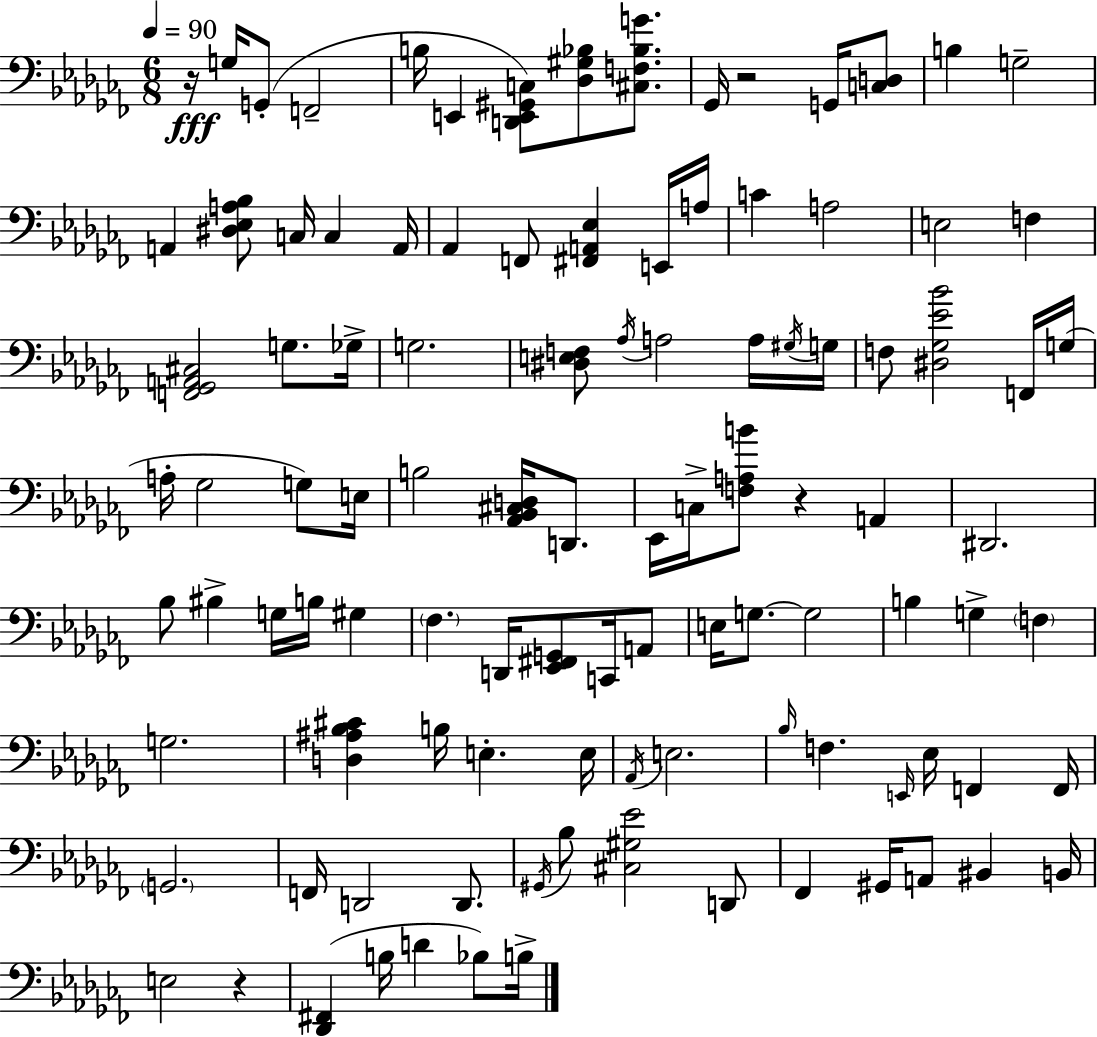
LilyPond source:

{
  \clef bass
  \numericTimeSignature
  \time 6/8
  \key aes \minor
  \tempo 4 = 90
  r16\fff g16 g,8-.( f,2-- | b16 e,4 <d, e, gis, c>8) <des gis bes>8 <cis f bes g'>8. | ges,16 r2 g,16 <c d>8 | b4 g2-- | \break a,4 <dis ees a bes>8 c16 c4 a,16 | aes,4 f,8 <fis, a, ees>4 e,16 a16 | c'4 a2 | e2 f4 | \break <f, ges, a, cis>2 g8. ges16-> | g2. | <dis e f>8 \acciaccatura { aes16 } a2 a16 \acciaccatura { gis16 } g16 | f8 <dis ges ees' bes'>2 f,16 g16( | \break a16-. ges2 g8) e16 | b2 <aes, bes, cis d>16 d,8. | ees,16 c16-> <f a b'>8 r4 a,4 | dis,2. | \break bes8 bis4-> g16 b16 gis4 | \parenthesize fes4. d,16 <ees, fis, g,>8 c,16 a,8 | e16 g8.~ g2 | b4 g4-> \parenthesize f4 | \break g2. | <d ais bes cis'>4 b16 e4.-. e16 | \acciaccatura { aes,16 } e2. | \grace { bes16 } f4. \grace { e,16 } ees16 f,4 f,16 | \break \parenthesize g,2. | f,16 d,2 d,8. | \acciaccatura { gis,16 } bes8 <cis gis ees'>2 d,8 | fes,4 gis,16 a,8 bis,4 b,16 | \break e2 r4 | <des, fis,>4( b16 d'4 bes8) b16-> | \bar "|."
}